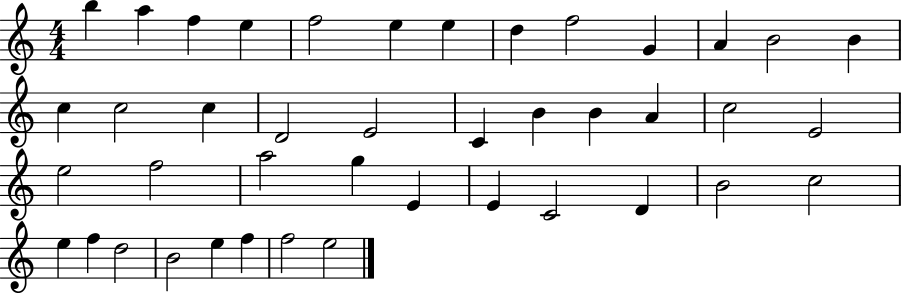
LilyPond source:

{
  \clef treble
  \numericTimeSignature
  \time 4/4
  \key c \major
  b''4 a''4 f''4 e''4 | f''2 e''4 e''4 | d''4 f''2 g'4 | a'4 b'2 b'4 | \break c''4 c''2 c''4 | d'2 e'2 | c'4 b'4 b'4 a'4 | c''2 e'2 | \break e''2 f''2 | a''2 g''4 e'4 | e'4 c'2 d'4 | b'2 c''2 | \break e''4 f''4 d''2 | b'2 e''4 f''4 | f''2 e''2 | \bar "|."
}